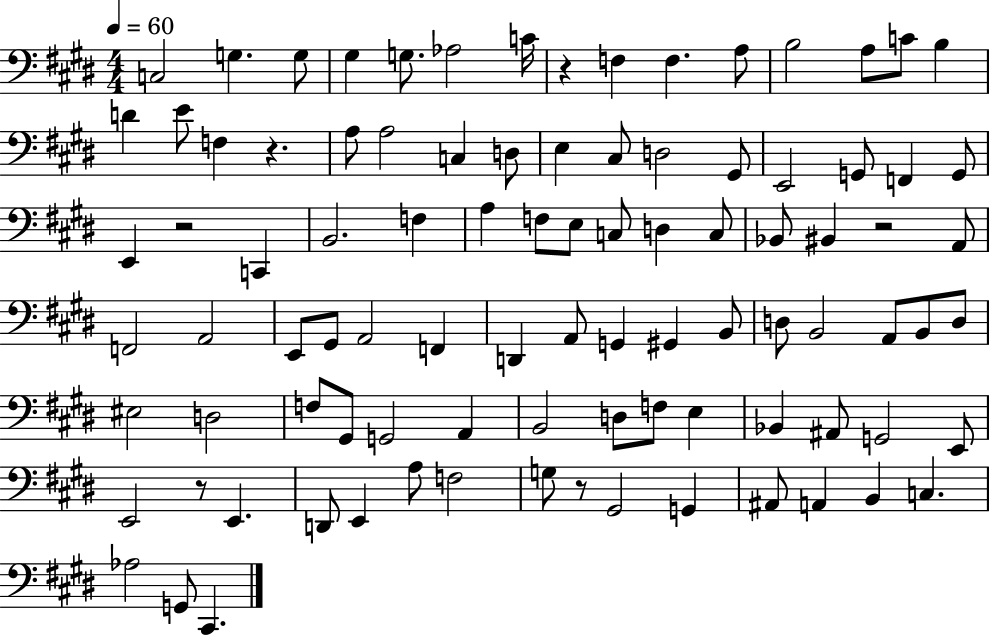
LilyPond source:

{
  \clef bass
  \numericTimeSignature
  \time 4/4
  \key e \major
  \tempo 4 = 60
  c2 g4. g8 | gis4 g8. aes2 c'16 | r4 f4 f4. a8 | b2 a8 c'8 b4 | \break d'4 e'8 f4 r4. | a8 a2 c4 d8 | e4 cis8 d2 gis,8 | e,2 g,8 f,4 g,8 | \break e,4 r2 c,4 | b,2. f4 | a4 f8 e8 c8 d4 c8 | bes,8 bis,4 r2 a,8 | \break f,2 a,2 | e,8 gis,8 a,2 f,4 | d,4 a,8 g,4 gis,4 b,8 | d8 b,2 a,8 b,8 d8 | \break eis2 d2 | f8 gis,8 g,2 a,4 | b,2 d8 f8 e4 | bes,4 ais,8 g,2 e,8 | \break e,2 r8 e,4. | d,8 e,4 a8 f2 | g8 r8 gis,2 g,4 | ais,8 a,4 b,4 c4. | \break aes2 g,8 cis,4. | \bar "|."
}